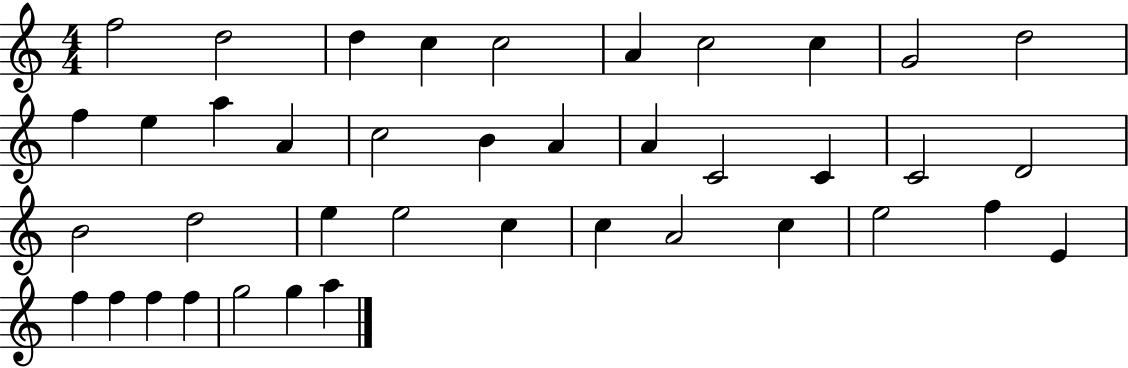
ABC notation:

X:1
T:
M:4/4
L:1/8
K:C
f4 d4 | d2 c2 c4 | A2 c4 c2 | G4 d4 |
f2 e2 a2 A2 | c4 B2 A2 | A2 C4 C2 | C4 D4 |
B4 d4 | e2 e4 c2 | c2 A4 c2 | e4 f2 E2 |
f2 f2 f2 f2 | g4 g2 a2 |]